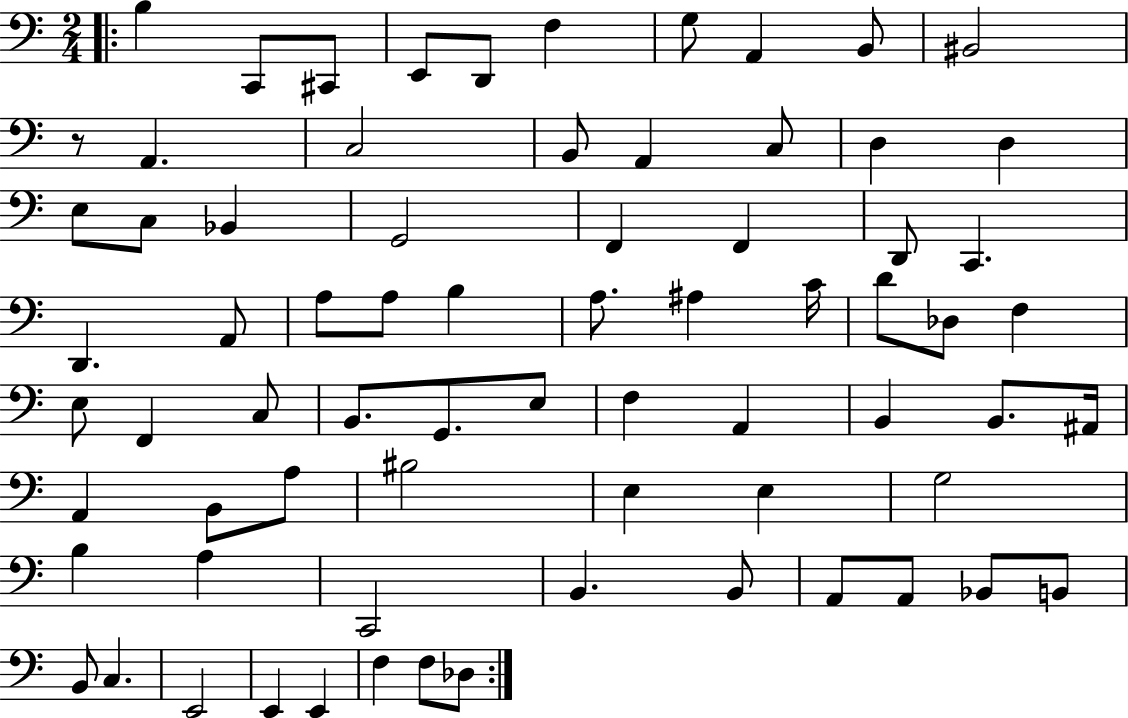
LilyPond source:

{
  \clef bass
  \numericTimeSignature
  \time 2/4
  \key c \major
  \repeat volta 2 { \bar ".|:" b4 c,8 cis,8 | e,8 d,8 f4 | g8 a,4 b,8 | bis,2 | \break r8 a,4. | c2 | b,8 a,4 c8 | d4 d4 | \break e8 c8 bes,4 | g,2 | f,4 f,4 | d,8 c,4. | \break d,4. a,8 | a8 a8 b4 | a8. ais4 c'16 | d'8 des8 f4 | \break e8 f,4 c8 | b,8. g,8. e8 | f4 a,4 | b,4 b,8. ais,16 | \break a,4 b,8 a8 | bis2 | e4 e4 | g2 | \break b4 a4 | c,2 | b,4. b,8 | a,8 a,8 bes,8 b,8 | \break b,8 c4. | e,2 | e,4 e,4 | f4 f8 des8 | \break }
}